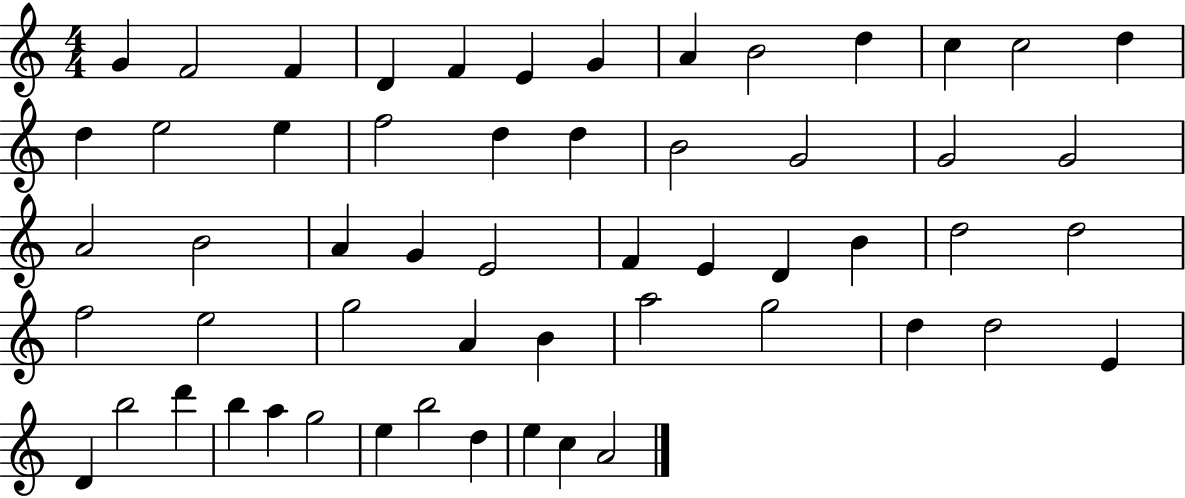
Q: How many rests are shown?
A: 0